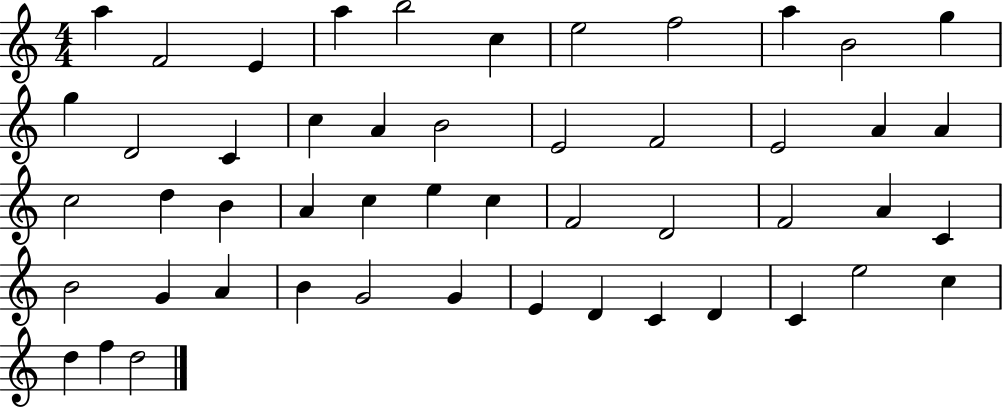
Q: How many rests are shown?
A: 0